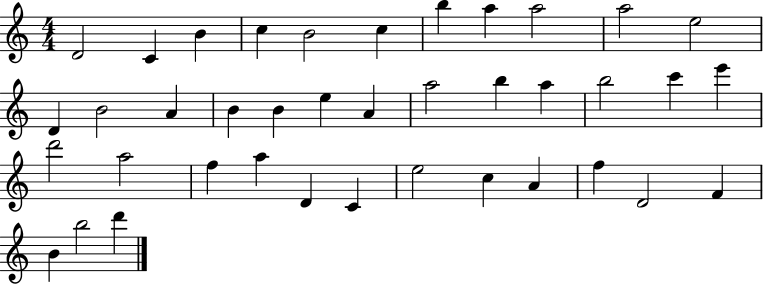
X:1
T:
M:4/4
L:1/8
K:C
D4 C2 B2 | c2 B4 c2 | b2 a2 a4 | a4 e4 |
D2 B4 A2 | B2 B2 e2 A2 | a4 b2 a2 | b4 c'2 e'2 |
d'4 a4 | f2 a2 D2 C2 | e4 c2 A2 | f2 D4 F2 |
B2 b4 d'2 |]